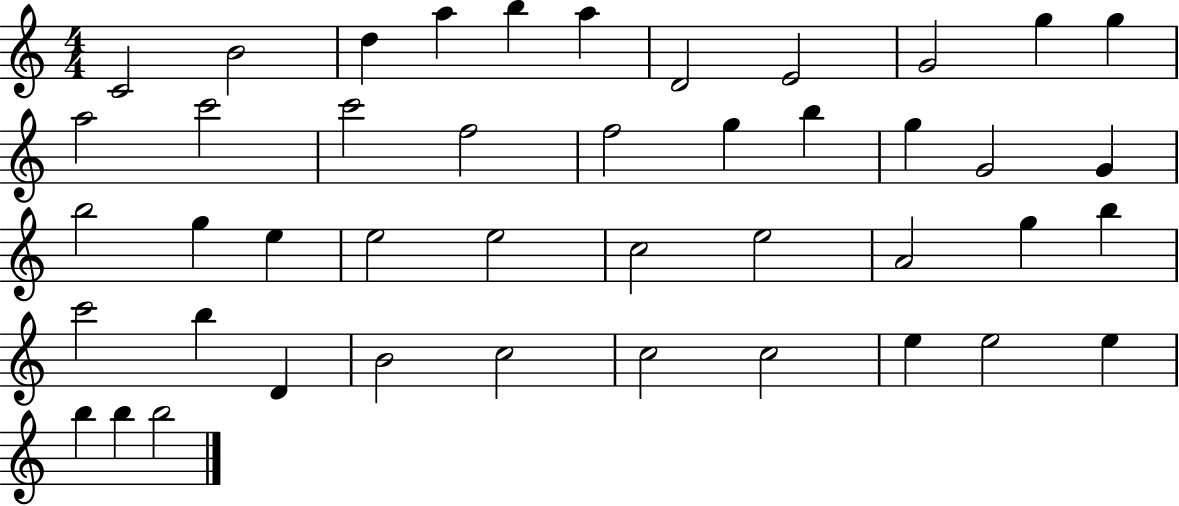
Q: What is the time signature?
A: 4/4